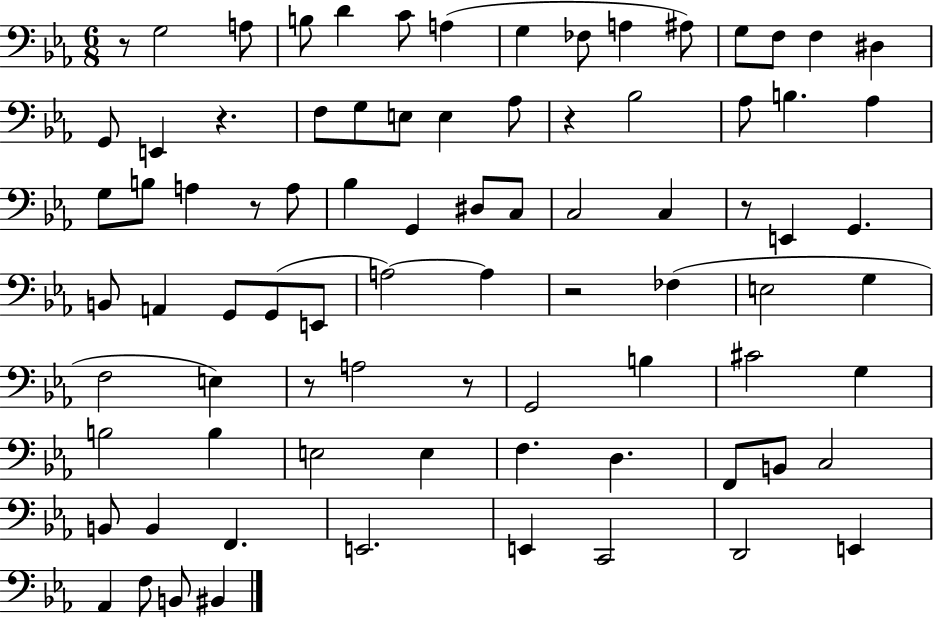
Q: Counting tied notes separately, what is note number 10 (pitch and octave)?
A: A#3